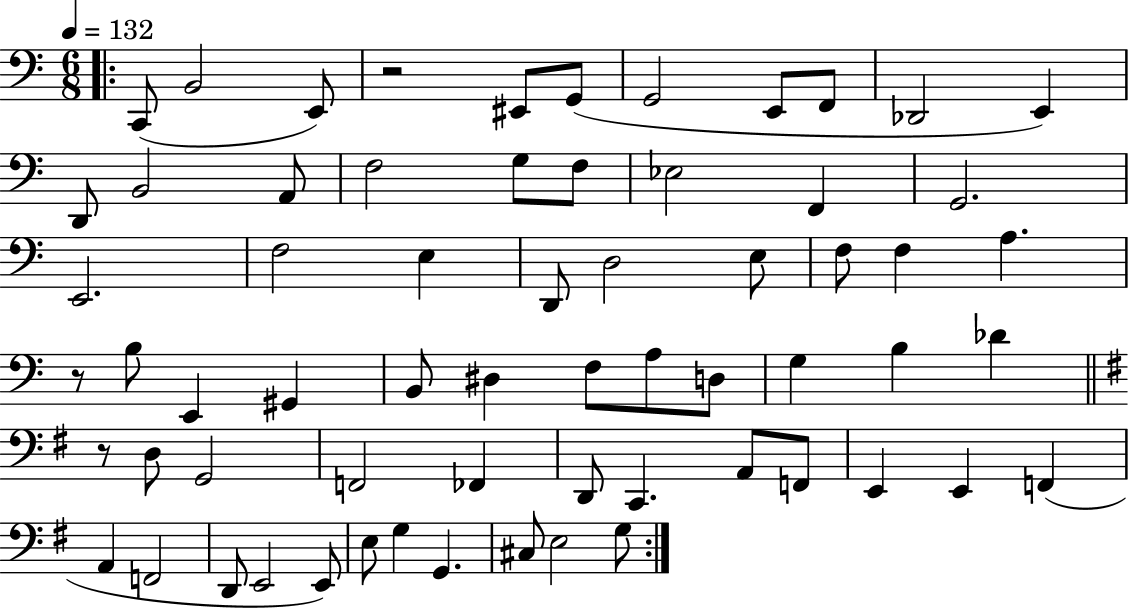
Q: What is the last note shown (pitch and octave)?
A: G3